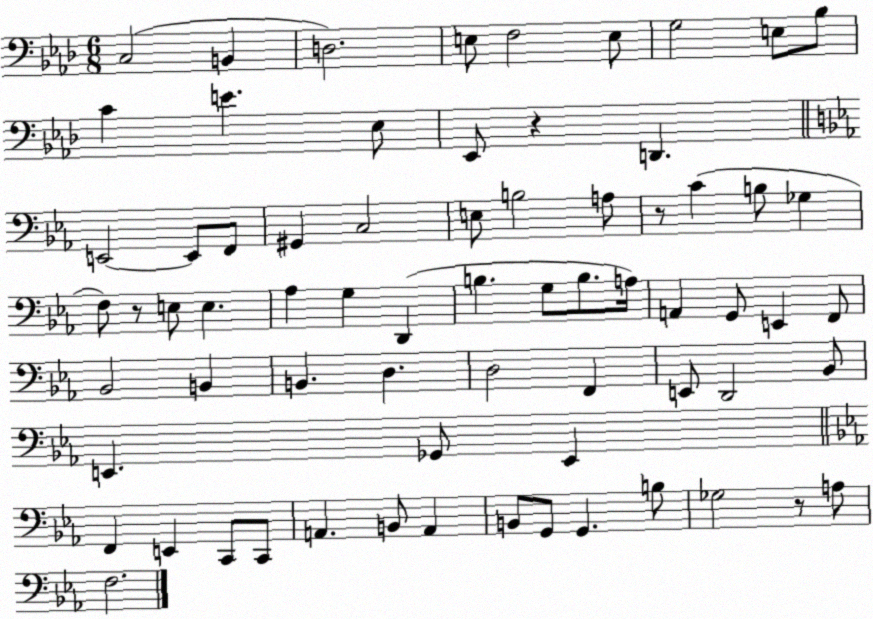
X:1
T:
M:6/8
L:1/8
K:Ab clef=bass
(C,4 =B,,2 | =D,6) | =E, F,4 =E, | G,4 =E, B, |
C2 =E3 _E, | E,, z2 =D,,3 ||
K:Cm clef=bass
=E,,4- =E,, F,, | ^G,,2 C,4 | =E, =B,4 =A, | z (C2 =B, _G,2 |
F,) z =E, =E,3 | A,2 G,2 (D,,2 | =B,3 G, =B,3/2 =A,/2) | =A,,2 G,, =E,,2 F,, |
B,,4 =B,,2 | =B,,3 D,3 | D,4 F,,2 | =E,, D,,4 B,, |
=E,,3 _G,, =E,,2 ||
K:Cm clef=bass
F,,2 =E,,2 C,, C,, | =A,,3 =B,, =A,,2 | =B,, G,, G,,3 =B, | _G,4 z =A, |
F,6 |]